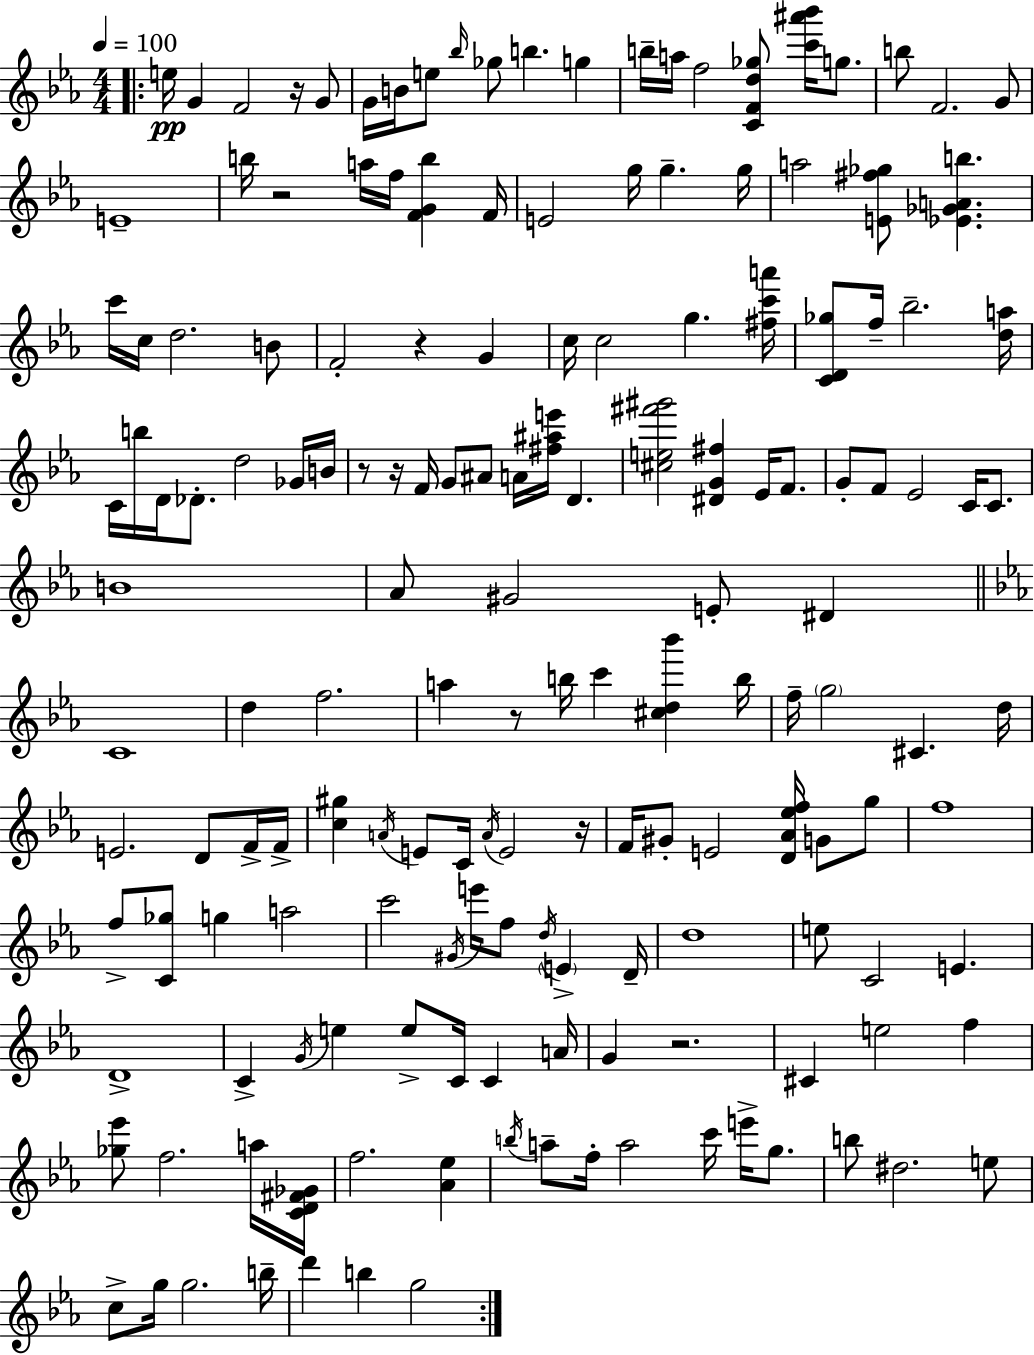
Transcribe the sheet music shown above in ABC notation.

X:1
T:
M:4/4
L:1/8
Q:1/4=100
K:Eb
|: !pp!=e/2 G2 F4 z/2 G | G/2 =B/2 =e {_b/2} _g =b3 =g2 | !tenuto!=b/2 =a/2 f4 [CFd_g] [c'^a'_b']/2 =g3/2 | =b F6 G |
!tenuto!=E8 | =b/2 z4 =a/2 f/2 [FG=b]2 F/2 | =E4 g/2 !tenuto!g3 g/2 | =a4 [=E^f_g] [_E_G=A=b]3 |
c'/2 c/2 d6 =B | .F4 z2 G2 | c/2 c4 g3 [^fc'=a']/2 | [CD_g] !tenuto!f/2 !tenuto!b6 [d=a]/2 |
C/2 =b/2 D/2 ._D3/2 =d4 _G/2 =B/2 | z z/2 F/2 G ^A =A/2 [^f^a=e']/2 D3 | [^c=e^f'^g']4 [^D=G^f]2 _E/2 =F3/2 | .G F E4 C/2 C3/2 |
=B8 | A ^G4 .=E ^D2 ||
K:Cm
C8 | d2 f6 | =a2 z =b/2 c'2 [^cd_b']2 =b/2 | !tenuto!f/2 g4 ^C3 d/2 |
=E6 D !accent!F/2 !accent!F/2 | [c^g]2 {/=A/2} =E C/2 {/=A/2} =E4 z/2 | F/2 .^G =E4 [DA_ef]/2 =G =g | f8 |
!accent!f [C_g] =g2 =a4 | c'4 {/^G/2} =e'/2 f {/d/2} !accent!=E2 !tenuto!D/2 | d8 | =e C4 =E3 |
!accent!D8 | !accent!C2 {/G/2} =e2 !accent!=e C/2 C2 =A/2 | G2 z6 | ^C2 =e4 f2 |
[_ge'] f6 =a/2 [CD^F_G]/2 | f6 [Ae]2 | {/=b/2} !tenuto!=a .f/2 =a4 c'/2 !accent!=e'/2 g3/2 | =b ^d6 =e |
!accent!c g/2 g6 !tenuto!=b/2 | d'2 =b2 g4 :|